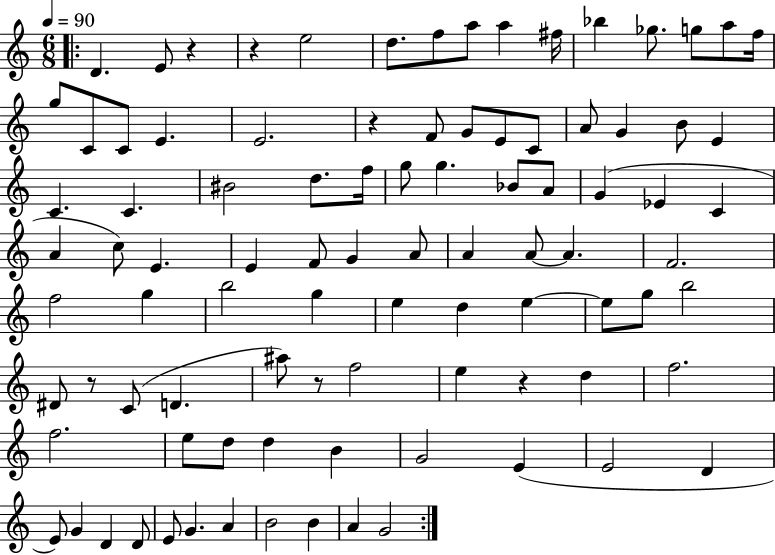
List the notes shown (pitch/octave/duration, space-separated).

D4/q. E4/e R/q R/q E5/h D5/e. F5/e A5/e A5/q F#5/s Bb5/q Gb5/e. G5/e A5/e F5/s G5/e C4/e C4/e E4/q. E4/h. R/q F4/e G4/e E4/e C4/e A4/e G4/q B4/e E4/q C4/q. C4/q. B#4/h D5/e. F5/s G5/e G5/q. Bb4/e A4/e G4/q Eb4/q C4/q A4/q C5/e E4/q. E4/q F4/e G4/q A4/e A4/q A4/e A4/q. F4/h. F5/h G5/q B5/h G5/q E5/q D5/q E5/q E5/e G5/e B5/h D#4/e R/e C4/e D4/q. A#5/e R/e F5/h E5/q R/q D5/q F5/h. F5/h. E5/e D5/e D5/q B4/q G4/h E4/q E4/h D4/q E4/e G4/q D4/q D4/e E4/e G4/q. A4/q B4/h B4/q A4/q G4/h